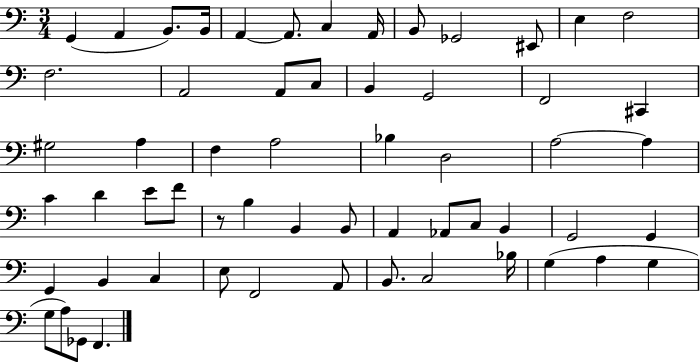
G2/q A2/q B2/e. B2/s A2/q A2/e. C3/q A2/s B2/e Gb2/h E#2/e E3/q F3/h F3/h. A2/h A2/e C3/e B2/q G2/h F2/h C#2/q G#3/h A3/q F3/q A3/h Bb3/q D3/h A3/h A3/q C4/q D4/q E4/e F4/e R/e B3/q B2/q B2/e A2/q Ab2/e C3/e B2/q G2/h G2/q G2/q B2/q C3/q E3/e F2/h A2/e B2/e. C3/h Bb3/s G3/q A3/q G3/q G3/e A3/e Gb2/e F2/q.